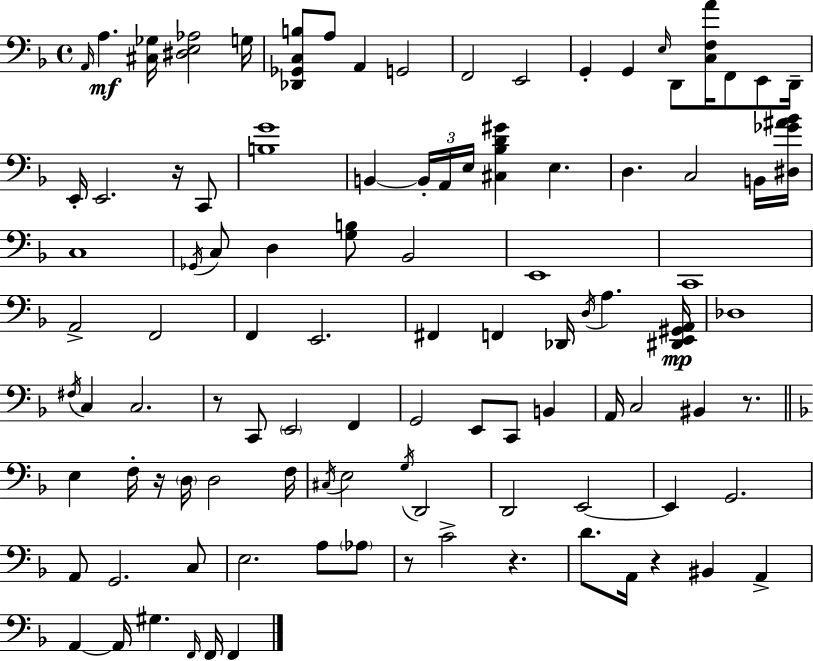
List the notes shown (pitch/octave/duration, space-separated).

{A2/s} A3/q. [C#3,Gb3]/s [D#3,E3,Ab3]/h G3/s [Db2,Gb2,C3,B3]/e A3/e A2/q G2/h F2/h E2/h G2/q G2/q {E3/s} D2/e [C3,F3,A4]/s F2/e E2/e D2/s E2/s E2/h. R/s C2/e [B3,G4]/w B2/q 3(B2/s A2/s E3/s) [C#3,Bb3,D4,G#4]/q E3/q. D3/q. C3/h B2/s [D#3,Gb4,A#4,Bb4]/s C3/w {Gb2/s} C3/e D3/q [G3,B3]/e Bb2/h E2/w C2/w A2/h F2/h F2/q E2/h. F#2/q F2/q Db2/s {D3/s} A3/q. [D#2,E2,G#2,A2]/s Db3/w {F#3/s} C3/q C3/h. R/e C2/e E2/h F2/q G2/h E2/e C2/e B2/q A2/s C3/h B#2/q R/e. E3/q F3/s R/s D3/s D3/h F3/s {C#3/s} E3/h {G3/s} D2/h D2/h E2/h E2/q G2/h. A2/e G2/h. C3/e E3/h. A3/e Ab3/e R/e C4/h R/q. D4/e. A2/s R/q B#2/q A2/q A2/q A2/s G#3/q. {F2/s} F2/s F2/q